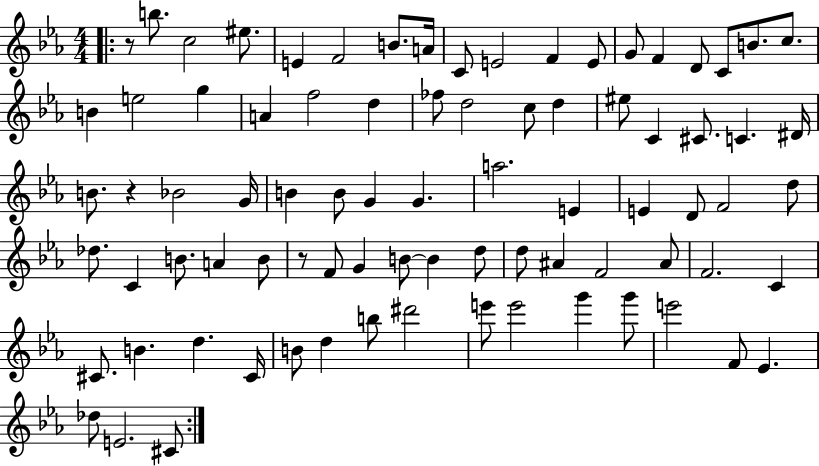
X:1
T:
M:4/4
L:1/8
K:Eb
|: z =b3/2 c4 ^e3/2 | =E2 F4 =B3/2 =A/2 | C =E4 F2 =E | G F2 D C =B3/2 c3/2 |
=B2 =e4 g2 | =A2 f4 d2 | _f d4 c d2 | ^e C2 ^C3/2 =C3 ^D/2 |
=B3/2 z2 _B4 G/2 | =B2 =B G2 G3 | =a6 =E2 | =E2 D F4 d |
_d3/2 C2 =B3/2 =A2 =B | z F G2 =B- =B2 d | d ^A2 F4 ^A | F6 C2 |
^C3/2 =B3 d3 ^C/2 | =B d2 =b ^d'4 | =e' =e'4 g'2 g' | =e'4 F _E3 |
_d =E6 ^C :|